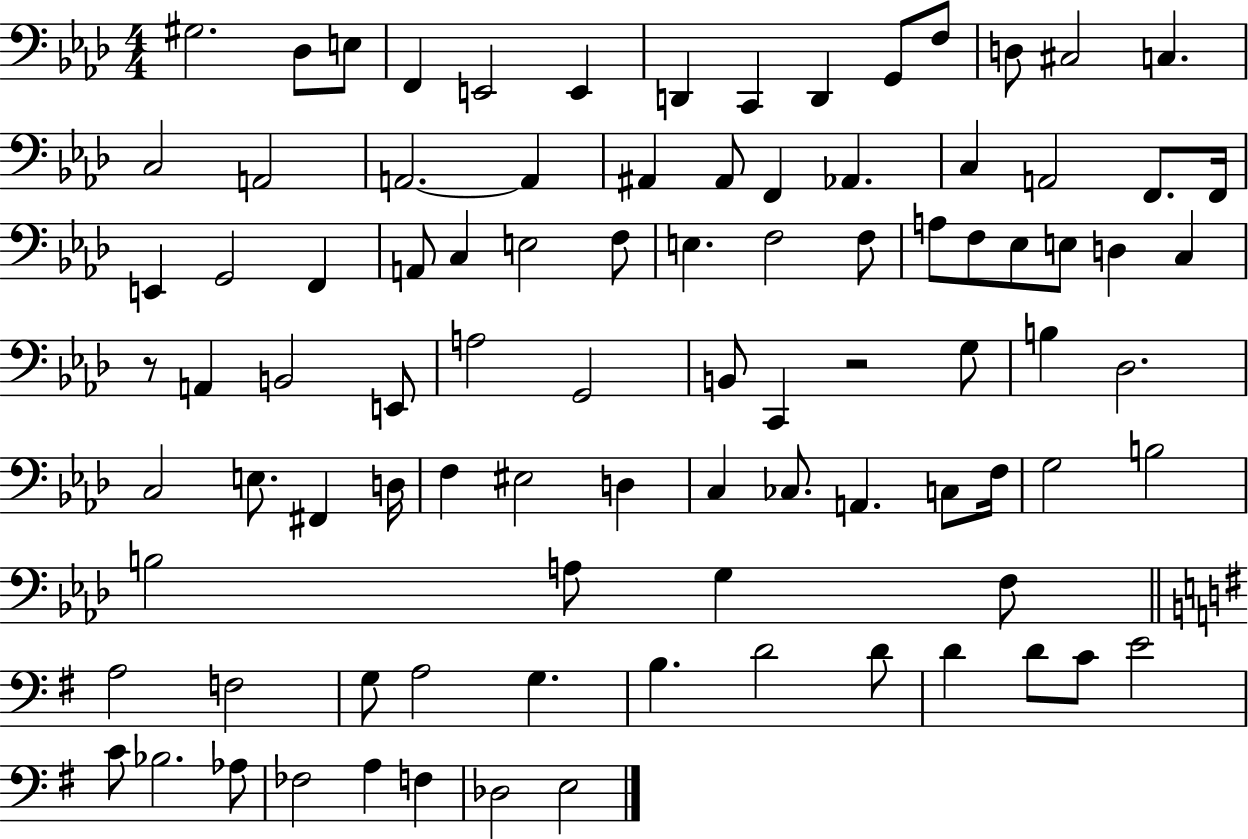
G#3/h. Db3/e E3/e F2/q E2/h E2/q D2/q C2/q D2/q G2/e F3/e D3/e C#3/h C3/q. C3/h A2/h A2/h. A2/q A#2/q A#2/e F2/q Ab2/q. C3/q A2/h F2/e. F2/s E2/q G2/h F2/q A2/e C3/q E3/h F3/e E3/q. F3/h F3/e A3/e F3/e Eb3/e E3/e D3/q C3/q R/e A2/q B2/h E2/e A3/h G2/h B2/e C2/q R/h G3/e B3/q Db3/h. C3/h E3/e. F#2/q D3/s F3/q E#3/h D3/q C3/q Cb3/e. A2/q. C3/e F3/s G3/h B3/h B3/h A3/e G3/q F3/e A3/h F3/h G3/e A3/h G3/q. B3/q. D4/h D4/e D4/q D4/e C4/e E4/h C4/e Bb3/h. Ab3/e Fb3/h A3/q F3/q Db3/h E3/h